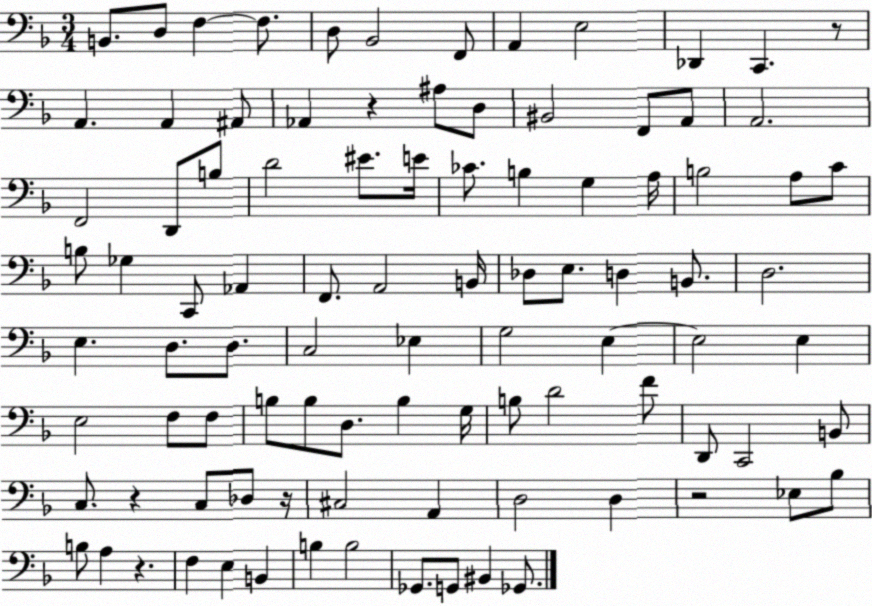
X:1
T:
M:3/4
L:1/8
K:F clef=bass
=B,,3/2 D, F,2- F,3/2 | D, B,,4 F,, | A,,2 E,4 | _D,,2 C,,3 z |
A,,3 A,,2 ^A,, | _A,,2 z2 ^A, D, | ^B,,4 F,, A,, | A,,6 |
F,,4 D,, =B, | D4 ^E3/2 =E/2 | _C3/2 =B,2 G,2 A,/2 | =B,4 A, C |
=B, _G,2 C,, _A,,2 | F,,3/2 A,,4 =B,,/2 | _D, E,3/2 =D,2 =B,,3/2 | D,6 |
E,3 D,3/2 D,3/2 | C,4 _E,2 | G,4 E,2- | E,4 E,2 |
E,4 F, F, | =B, =B, D,3/2 =B,2 G,/2 | =B, D4 F | D,, C,,4 =B,, |
C,3/2 z2 C, _D, z/2 | ^C,4 A,,2 | D,4 D,2 | z4 _E, B, |
=B, A,2 z3 | F,2 E,2 =B,,2 | =B,2 =B,4 | _G,,3/2 =G,, ^B,,2 _G,,3/2 |]